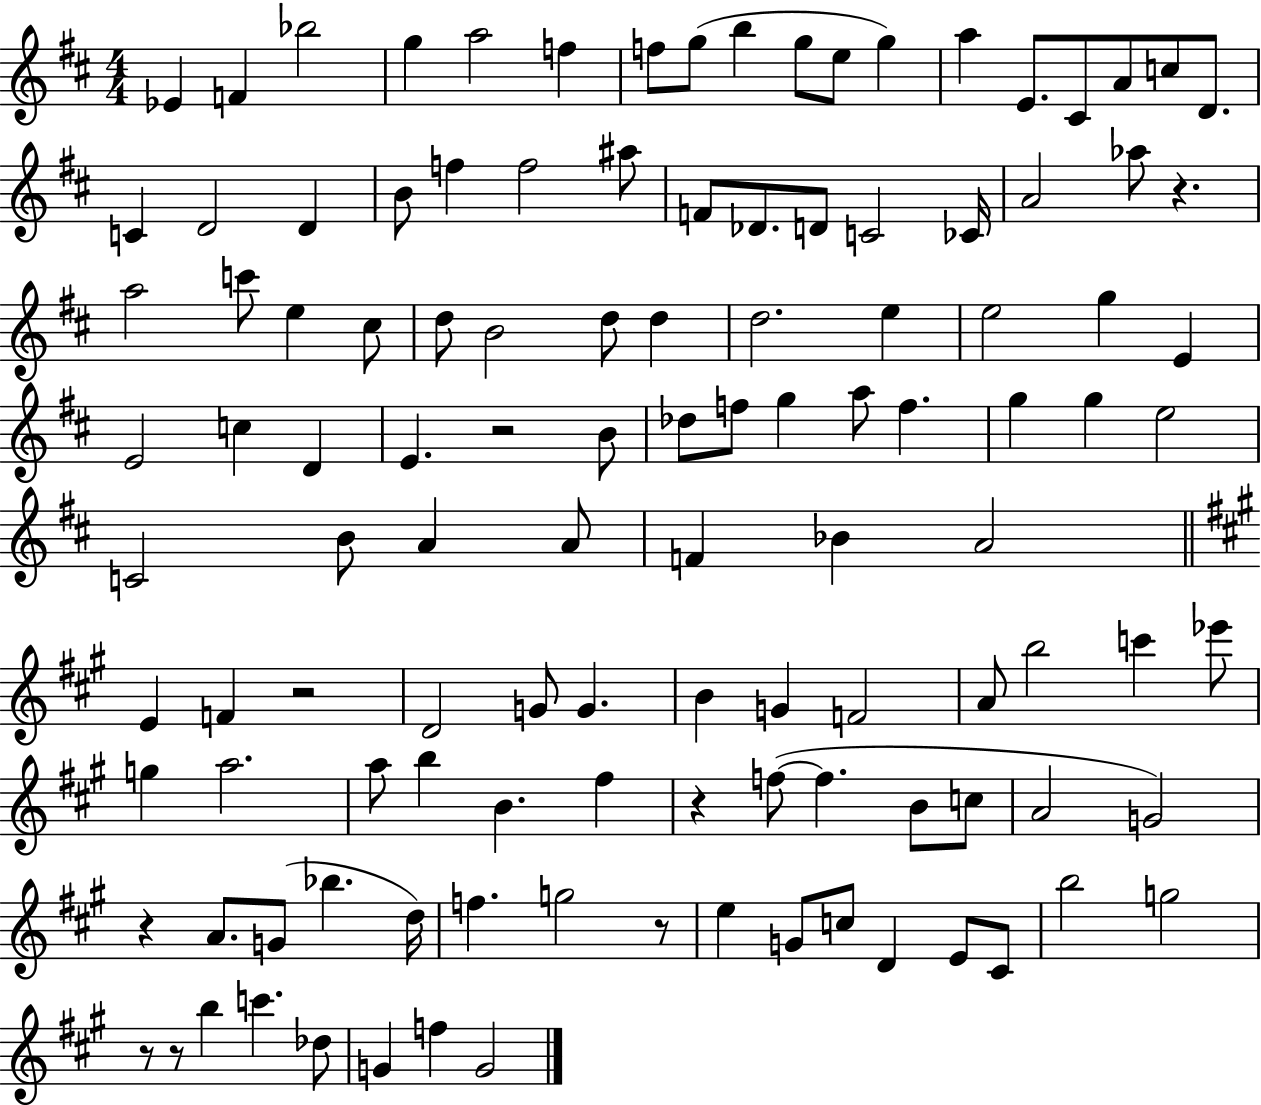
{
  \clef treble
  \numericTimeSignature
  \time 4/4
  \key d \major
  ees'4 f'4 bes''2 | g''4 a''2 f''4 | f''8 g''8( b''4 g''8 e''8 g''4) | a''4 e'8. cis'8 a'8 c''8 d'8. | \break c'4 d'2 d'4 | b'8 f''4 f''2 ais''8 | f'8 des'8. d'8 c'2 ces'16 | a'2 aes''8 r4. | \break a''2 c'''8 e''4 cis''8 | d''8 b'2 d''8 d''4 | d''2. e''4 | e''2 g''4 e'4 | \break e'2 c''4 d'4 | e'4. r2 b'8 | des''8 f''8 g''4 a''8 f''4. | g''4 g''4 e''2 | \break c'2 b'8 a'4 a'8 | f'4 bes'4 a'2 | \bar "||" \break \key a \major e'4 f'4 r2 | d'2 g'8 g'4. | b'4 g'4 f'2 | a'8 b''2 c'''4 ees'''8 | \break g''4 a''2. | a''8 b''4 b'4. fis''4 | r4 f''8~( f''4. b'8 c''8 | a'2 g'2) | \break r4 a'8. g'8( bes''4. d''16) | f''4. g''2 r8 | e''4 g'8 c''8 d'4 e'8 cis'8 | b''2 g''2 | \break r8 r8 b''4 c'''4. des''8 | g'4 f''4 g'2 | \bar "|."
}